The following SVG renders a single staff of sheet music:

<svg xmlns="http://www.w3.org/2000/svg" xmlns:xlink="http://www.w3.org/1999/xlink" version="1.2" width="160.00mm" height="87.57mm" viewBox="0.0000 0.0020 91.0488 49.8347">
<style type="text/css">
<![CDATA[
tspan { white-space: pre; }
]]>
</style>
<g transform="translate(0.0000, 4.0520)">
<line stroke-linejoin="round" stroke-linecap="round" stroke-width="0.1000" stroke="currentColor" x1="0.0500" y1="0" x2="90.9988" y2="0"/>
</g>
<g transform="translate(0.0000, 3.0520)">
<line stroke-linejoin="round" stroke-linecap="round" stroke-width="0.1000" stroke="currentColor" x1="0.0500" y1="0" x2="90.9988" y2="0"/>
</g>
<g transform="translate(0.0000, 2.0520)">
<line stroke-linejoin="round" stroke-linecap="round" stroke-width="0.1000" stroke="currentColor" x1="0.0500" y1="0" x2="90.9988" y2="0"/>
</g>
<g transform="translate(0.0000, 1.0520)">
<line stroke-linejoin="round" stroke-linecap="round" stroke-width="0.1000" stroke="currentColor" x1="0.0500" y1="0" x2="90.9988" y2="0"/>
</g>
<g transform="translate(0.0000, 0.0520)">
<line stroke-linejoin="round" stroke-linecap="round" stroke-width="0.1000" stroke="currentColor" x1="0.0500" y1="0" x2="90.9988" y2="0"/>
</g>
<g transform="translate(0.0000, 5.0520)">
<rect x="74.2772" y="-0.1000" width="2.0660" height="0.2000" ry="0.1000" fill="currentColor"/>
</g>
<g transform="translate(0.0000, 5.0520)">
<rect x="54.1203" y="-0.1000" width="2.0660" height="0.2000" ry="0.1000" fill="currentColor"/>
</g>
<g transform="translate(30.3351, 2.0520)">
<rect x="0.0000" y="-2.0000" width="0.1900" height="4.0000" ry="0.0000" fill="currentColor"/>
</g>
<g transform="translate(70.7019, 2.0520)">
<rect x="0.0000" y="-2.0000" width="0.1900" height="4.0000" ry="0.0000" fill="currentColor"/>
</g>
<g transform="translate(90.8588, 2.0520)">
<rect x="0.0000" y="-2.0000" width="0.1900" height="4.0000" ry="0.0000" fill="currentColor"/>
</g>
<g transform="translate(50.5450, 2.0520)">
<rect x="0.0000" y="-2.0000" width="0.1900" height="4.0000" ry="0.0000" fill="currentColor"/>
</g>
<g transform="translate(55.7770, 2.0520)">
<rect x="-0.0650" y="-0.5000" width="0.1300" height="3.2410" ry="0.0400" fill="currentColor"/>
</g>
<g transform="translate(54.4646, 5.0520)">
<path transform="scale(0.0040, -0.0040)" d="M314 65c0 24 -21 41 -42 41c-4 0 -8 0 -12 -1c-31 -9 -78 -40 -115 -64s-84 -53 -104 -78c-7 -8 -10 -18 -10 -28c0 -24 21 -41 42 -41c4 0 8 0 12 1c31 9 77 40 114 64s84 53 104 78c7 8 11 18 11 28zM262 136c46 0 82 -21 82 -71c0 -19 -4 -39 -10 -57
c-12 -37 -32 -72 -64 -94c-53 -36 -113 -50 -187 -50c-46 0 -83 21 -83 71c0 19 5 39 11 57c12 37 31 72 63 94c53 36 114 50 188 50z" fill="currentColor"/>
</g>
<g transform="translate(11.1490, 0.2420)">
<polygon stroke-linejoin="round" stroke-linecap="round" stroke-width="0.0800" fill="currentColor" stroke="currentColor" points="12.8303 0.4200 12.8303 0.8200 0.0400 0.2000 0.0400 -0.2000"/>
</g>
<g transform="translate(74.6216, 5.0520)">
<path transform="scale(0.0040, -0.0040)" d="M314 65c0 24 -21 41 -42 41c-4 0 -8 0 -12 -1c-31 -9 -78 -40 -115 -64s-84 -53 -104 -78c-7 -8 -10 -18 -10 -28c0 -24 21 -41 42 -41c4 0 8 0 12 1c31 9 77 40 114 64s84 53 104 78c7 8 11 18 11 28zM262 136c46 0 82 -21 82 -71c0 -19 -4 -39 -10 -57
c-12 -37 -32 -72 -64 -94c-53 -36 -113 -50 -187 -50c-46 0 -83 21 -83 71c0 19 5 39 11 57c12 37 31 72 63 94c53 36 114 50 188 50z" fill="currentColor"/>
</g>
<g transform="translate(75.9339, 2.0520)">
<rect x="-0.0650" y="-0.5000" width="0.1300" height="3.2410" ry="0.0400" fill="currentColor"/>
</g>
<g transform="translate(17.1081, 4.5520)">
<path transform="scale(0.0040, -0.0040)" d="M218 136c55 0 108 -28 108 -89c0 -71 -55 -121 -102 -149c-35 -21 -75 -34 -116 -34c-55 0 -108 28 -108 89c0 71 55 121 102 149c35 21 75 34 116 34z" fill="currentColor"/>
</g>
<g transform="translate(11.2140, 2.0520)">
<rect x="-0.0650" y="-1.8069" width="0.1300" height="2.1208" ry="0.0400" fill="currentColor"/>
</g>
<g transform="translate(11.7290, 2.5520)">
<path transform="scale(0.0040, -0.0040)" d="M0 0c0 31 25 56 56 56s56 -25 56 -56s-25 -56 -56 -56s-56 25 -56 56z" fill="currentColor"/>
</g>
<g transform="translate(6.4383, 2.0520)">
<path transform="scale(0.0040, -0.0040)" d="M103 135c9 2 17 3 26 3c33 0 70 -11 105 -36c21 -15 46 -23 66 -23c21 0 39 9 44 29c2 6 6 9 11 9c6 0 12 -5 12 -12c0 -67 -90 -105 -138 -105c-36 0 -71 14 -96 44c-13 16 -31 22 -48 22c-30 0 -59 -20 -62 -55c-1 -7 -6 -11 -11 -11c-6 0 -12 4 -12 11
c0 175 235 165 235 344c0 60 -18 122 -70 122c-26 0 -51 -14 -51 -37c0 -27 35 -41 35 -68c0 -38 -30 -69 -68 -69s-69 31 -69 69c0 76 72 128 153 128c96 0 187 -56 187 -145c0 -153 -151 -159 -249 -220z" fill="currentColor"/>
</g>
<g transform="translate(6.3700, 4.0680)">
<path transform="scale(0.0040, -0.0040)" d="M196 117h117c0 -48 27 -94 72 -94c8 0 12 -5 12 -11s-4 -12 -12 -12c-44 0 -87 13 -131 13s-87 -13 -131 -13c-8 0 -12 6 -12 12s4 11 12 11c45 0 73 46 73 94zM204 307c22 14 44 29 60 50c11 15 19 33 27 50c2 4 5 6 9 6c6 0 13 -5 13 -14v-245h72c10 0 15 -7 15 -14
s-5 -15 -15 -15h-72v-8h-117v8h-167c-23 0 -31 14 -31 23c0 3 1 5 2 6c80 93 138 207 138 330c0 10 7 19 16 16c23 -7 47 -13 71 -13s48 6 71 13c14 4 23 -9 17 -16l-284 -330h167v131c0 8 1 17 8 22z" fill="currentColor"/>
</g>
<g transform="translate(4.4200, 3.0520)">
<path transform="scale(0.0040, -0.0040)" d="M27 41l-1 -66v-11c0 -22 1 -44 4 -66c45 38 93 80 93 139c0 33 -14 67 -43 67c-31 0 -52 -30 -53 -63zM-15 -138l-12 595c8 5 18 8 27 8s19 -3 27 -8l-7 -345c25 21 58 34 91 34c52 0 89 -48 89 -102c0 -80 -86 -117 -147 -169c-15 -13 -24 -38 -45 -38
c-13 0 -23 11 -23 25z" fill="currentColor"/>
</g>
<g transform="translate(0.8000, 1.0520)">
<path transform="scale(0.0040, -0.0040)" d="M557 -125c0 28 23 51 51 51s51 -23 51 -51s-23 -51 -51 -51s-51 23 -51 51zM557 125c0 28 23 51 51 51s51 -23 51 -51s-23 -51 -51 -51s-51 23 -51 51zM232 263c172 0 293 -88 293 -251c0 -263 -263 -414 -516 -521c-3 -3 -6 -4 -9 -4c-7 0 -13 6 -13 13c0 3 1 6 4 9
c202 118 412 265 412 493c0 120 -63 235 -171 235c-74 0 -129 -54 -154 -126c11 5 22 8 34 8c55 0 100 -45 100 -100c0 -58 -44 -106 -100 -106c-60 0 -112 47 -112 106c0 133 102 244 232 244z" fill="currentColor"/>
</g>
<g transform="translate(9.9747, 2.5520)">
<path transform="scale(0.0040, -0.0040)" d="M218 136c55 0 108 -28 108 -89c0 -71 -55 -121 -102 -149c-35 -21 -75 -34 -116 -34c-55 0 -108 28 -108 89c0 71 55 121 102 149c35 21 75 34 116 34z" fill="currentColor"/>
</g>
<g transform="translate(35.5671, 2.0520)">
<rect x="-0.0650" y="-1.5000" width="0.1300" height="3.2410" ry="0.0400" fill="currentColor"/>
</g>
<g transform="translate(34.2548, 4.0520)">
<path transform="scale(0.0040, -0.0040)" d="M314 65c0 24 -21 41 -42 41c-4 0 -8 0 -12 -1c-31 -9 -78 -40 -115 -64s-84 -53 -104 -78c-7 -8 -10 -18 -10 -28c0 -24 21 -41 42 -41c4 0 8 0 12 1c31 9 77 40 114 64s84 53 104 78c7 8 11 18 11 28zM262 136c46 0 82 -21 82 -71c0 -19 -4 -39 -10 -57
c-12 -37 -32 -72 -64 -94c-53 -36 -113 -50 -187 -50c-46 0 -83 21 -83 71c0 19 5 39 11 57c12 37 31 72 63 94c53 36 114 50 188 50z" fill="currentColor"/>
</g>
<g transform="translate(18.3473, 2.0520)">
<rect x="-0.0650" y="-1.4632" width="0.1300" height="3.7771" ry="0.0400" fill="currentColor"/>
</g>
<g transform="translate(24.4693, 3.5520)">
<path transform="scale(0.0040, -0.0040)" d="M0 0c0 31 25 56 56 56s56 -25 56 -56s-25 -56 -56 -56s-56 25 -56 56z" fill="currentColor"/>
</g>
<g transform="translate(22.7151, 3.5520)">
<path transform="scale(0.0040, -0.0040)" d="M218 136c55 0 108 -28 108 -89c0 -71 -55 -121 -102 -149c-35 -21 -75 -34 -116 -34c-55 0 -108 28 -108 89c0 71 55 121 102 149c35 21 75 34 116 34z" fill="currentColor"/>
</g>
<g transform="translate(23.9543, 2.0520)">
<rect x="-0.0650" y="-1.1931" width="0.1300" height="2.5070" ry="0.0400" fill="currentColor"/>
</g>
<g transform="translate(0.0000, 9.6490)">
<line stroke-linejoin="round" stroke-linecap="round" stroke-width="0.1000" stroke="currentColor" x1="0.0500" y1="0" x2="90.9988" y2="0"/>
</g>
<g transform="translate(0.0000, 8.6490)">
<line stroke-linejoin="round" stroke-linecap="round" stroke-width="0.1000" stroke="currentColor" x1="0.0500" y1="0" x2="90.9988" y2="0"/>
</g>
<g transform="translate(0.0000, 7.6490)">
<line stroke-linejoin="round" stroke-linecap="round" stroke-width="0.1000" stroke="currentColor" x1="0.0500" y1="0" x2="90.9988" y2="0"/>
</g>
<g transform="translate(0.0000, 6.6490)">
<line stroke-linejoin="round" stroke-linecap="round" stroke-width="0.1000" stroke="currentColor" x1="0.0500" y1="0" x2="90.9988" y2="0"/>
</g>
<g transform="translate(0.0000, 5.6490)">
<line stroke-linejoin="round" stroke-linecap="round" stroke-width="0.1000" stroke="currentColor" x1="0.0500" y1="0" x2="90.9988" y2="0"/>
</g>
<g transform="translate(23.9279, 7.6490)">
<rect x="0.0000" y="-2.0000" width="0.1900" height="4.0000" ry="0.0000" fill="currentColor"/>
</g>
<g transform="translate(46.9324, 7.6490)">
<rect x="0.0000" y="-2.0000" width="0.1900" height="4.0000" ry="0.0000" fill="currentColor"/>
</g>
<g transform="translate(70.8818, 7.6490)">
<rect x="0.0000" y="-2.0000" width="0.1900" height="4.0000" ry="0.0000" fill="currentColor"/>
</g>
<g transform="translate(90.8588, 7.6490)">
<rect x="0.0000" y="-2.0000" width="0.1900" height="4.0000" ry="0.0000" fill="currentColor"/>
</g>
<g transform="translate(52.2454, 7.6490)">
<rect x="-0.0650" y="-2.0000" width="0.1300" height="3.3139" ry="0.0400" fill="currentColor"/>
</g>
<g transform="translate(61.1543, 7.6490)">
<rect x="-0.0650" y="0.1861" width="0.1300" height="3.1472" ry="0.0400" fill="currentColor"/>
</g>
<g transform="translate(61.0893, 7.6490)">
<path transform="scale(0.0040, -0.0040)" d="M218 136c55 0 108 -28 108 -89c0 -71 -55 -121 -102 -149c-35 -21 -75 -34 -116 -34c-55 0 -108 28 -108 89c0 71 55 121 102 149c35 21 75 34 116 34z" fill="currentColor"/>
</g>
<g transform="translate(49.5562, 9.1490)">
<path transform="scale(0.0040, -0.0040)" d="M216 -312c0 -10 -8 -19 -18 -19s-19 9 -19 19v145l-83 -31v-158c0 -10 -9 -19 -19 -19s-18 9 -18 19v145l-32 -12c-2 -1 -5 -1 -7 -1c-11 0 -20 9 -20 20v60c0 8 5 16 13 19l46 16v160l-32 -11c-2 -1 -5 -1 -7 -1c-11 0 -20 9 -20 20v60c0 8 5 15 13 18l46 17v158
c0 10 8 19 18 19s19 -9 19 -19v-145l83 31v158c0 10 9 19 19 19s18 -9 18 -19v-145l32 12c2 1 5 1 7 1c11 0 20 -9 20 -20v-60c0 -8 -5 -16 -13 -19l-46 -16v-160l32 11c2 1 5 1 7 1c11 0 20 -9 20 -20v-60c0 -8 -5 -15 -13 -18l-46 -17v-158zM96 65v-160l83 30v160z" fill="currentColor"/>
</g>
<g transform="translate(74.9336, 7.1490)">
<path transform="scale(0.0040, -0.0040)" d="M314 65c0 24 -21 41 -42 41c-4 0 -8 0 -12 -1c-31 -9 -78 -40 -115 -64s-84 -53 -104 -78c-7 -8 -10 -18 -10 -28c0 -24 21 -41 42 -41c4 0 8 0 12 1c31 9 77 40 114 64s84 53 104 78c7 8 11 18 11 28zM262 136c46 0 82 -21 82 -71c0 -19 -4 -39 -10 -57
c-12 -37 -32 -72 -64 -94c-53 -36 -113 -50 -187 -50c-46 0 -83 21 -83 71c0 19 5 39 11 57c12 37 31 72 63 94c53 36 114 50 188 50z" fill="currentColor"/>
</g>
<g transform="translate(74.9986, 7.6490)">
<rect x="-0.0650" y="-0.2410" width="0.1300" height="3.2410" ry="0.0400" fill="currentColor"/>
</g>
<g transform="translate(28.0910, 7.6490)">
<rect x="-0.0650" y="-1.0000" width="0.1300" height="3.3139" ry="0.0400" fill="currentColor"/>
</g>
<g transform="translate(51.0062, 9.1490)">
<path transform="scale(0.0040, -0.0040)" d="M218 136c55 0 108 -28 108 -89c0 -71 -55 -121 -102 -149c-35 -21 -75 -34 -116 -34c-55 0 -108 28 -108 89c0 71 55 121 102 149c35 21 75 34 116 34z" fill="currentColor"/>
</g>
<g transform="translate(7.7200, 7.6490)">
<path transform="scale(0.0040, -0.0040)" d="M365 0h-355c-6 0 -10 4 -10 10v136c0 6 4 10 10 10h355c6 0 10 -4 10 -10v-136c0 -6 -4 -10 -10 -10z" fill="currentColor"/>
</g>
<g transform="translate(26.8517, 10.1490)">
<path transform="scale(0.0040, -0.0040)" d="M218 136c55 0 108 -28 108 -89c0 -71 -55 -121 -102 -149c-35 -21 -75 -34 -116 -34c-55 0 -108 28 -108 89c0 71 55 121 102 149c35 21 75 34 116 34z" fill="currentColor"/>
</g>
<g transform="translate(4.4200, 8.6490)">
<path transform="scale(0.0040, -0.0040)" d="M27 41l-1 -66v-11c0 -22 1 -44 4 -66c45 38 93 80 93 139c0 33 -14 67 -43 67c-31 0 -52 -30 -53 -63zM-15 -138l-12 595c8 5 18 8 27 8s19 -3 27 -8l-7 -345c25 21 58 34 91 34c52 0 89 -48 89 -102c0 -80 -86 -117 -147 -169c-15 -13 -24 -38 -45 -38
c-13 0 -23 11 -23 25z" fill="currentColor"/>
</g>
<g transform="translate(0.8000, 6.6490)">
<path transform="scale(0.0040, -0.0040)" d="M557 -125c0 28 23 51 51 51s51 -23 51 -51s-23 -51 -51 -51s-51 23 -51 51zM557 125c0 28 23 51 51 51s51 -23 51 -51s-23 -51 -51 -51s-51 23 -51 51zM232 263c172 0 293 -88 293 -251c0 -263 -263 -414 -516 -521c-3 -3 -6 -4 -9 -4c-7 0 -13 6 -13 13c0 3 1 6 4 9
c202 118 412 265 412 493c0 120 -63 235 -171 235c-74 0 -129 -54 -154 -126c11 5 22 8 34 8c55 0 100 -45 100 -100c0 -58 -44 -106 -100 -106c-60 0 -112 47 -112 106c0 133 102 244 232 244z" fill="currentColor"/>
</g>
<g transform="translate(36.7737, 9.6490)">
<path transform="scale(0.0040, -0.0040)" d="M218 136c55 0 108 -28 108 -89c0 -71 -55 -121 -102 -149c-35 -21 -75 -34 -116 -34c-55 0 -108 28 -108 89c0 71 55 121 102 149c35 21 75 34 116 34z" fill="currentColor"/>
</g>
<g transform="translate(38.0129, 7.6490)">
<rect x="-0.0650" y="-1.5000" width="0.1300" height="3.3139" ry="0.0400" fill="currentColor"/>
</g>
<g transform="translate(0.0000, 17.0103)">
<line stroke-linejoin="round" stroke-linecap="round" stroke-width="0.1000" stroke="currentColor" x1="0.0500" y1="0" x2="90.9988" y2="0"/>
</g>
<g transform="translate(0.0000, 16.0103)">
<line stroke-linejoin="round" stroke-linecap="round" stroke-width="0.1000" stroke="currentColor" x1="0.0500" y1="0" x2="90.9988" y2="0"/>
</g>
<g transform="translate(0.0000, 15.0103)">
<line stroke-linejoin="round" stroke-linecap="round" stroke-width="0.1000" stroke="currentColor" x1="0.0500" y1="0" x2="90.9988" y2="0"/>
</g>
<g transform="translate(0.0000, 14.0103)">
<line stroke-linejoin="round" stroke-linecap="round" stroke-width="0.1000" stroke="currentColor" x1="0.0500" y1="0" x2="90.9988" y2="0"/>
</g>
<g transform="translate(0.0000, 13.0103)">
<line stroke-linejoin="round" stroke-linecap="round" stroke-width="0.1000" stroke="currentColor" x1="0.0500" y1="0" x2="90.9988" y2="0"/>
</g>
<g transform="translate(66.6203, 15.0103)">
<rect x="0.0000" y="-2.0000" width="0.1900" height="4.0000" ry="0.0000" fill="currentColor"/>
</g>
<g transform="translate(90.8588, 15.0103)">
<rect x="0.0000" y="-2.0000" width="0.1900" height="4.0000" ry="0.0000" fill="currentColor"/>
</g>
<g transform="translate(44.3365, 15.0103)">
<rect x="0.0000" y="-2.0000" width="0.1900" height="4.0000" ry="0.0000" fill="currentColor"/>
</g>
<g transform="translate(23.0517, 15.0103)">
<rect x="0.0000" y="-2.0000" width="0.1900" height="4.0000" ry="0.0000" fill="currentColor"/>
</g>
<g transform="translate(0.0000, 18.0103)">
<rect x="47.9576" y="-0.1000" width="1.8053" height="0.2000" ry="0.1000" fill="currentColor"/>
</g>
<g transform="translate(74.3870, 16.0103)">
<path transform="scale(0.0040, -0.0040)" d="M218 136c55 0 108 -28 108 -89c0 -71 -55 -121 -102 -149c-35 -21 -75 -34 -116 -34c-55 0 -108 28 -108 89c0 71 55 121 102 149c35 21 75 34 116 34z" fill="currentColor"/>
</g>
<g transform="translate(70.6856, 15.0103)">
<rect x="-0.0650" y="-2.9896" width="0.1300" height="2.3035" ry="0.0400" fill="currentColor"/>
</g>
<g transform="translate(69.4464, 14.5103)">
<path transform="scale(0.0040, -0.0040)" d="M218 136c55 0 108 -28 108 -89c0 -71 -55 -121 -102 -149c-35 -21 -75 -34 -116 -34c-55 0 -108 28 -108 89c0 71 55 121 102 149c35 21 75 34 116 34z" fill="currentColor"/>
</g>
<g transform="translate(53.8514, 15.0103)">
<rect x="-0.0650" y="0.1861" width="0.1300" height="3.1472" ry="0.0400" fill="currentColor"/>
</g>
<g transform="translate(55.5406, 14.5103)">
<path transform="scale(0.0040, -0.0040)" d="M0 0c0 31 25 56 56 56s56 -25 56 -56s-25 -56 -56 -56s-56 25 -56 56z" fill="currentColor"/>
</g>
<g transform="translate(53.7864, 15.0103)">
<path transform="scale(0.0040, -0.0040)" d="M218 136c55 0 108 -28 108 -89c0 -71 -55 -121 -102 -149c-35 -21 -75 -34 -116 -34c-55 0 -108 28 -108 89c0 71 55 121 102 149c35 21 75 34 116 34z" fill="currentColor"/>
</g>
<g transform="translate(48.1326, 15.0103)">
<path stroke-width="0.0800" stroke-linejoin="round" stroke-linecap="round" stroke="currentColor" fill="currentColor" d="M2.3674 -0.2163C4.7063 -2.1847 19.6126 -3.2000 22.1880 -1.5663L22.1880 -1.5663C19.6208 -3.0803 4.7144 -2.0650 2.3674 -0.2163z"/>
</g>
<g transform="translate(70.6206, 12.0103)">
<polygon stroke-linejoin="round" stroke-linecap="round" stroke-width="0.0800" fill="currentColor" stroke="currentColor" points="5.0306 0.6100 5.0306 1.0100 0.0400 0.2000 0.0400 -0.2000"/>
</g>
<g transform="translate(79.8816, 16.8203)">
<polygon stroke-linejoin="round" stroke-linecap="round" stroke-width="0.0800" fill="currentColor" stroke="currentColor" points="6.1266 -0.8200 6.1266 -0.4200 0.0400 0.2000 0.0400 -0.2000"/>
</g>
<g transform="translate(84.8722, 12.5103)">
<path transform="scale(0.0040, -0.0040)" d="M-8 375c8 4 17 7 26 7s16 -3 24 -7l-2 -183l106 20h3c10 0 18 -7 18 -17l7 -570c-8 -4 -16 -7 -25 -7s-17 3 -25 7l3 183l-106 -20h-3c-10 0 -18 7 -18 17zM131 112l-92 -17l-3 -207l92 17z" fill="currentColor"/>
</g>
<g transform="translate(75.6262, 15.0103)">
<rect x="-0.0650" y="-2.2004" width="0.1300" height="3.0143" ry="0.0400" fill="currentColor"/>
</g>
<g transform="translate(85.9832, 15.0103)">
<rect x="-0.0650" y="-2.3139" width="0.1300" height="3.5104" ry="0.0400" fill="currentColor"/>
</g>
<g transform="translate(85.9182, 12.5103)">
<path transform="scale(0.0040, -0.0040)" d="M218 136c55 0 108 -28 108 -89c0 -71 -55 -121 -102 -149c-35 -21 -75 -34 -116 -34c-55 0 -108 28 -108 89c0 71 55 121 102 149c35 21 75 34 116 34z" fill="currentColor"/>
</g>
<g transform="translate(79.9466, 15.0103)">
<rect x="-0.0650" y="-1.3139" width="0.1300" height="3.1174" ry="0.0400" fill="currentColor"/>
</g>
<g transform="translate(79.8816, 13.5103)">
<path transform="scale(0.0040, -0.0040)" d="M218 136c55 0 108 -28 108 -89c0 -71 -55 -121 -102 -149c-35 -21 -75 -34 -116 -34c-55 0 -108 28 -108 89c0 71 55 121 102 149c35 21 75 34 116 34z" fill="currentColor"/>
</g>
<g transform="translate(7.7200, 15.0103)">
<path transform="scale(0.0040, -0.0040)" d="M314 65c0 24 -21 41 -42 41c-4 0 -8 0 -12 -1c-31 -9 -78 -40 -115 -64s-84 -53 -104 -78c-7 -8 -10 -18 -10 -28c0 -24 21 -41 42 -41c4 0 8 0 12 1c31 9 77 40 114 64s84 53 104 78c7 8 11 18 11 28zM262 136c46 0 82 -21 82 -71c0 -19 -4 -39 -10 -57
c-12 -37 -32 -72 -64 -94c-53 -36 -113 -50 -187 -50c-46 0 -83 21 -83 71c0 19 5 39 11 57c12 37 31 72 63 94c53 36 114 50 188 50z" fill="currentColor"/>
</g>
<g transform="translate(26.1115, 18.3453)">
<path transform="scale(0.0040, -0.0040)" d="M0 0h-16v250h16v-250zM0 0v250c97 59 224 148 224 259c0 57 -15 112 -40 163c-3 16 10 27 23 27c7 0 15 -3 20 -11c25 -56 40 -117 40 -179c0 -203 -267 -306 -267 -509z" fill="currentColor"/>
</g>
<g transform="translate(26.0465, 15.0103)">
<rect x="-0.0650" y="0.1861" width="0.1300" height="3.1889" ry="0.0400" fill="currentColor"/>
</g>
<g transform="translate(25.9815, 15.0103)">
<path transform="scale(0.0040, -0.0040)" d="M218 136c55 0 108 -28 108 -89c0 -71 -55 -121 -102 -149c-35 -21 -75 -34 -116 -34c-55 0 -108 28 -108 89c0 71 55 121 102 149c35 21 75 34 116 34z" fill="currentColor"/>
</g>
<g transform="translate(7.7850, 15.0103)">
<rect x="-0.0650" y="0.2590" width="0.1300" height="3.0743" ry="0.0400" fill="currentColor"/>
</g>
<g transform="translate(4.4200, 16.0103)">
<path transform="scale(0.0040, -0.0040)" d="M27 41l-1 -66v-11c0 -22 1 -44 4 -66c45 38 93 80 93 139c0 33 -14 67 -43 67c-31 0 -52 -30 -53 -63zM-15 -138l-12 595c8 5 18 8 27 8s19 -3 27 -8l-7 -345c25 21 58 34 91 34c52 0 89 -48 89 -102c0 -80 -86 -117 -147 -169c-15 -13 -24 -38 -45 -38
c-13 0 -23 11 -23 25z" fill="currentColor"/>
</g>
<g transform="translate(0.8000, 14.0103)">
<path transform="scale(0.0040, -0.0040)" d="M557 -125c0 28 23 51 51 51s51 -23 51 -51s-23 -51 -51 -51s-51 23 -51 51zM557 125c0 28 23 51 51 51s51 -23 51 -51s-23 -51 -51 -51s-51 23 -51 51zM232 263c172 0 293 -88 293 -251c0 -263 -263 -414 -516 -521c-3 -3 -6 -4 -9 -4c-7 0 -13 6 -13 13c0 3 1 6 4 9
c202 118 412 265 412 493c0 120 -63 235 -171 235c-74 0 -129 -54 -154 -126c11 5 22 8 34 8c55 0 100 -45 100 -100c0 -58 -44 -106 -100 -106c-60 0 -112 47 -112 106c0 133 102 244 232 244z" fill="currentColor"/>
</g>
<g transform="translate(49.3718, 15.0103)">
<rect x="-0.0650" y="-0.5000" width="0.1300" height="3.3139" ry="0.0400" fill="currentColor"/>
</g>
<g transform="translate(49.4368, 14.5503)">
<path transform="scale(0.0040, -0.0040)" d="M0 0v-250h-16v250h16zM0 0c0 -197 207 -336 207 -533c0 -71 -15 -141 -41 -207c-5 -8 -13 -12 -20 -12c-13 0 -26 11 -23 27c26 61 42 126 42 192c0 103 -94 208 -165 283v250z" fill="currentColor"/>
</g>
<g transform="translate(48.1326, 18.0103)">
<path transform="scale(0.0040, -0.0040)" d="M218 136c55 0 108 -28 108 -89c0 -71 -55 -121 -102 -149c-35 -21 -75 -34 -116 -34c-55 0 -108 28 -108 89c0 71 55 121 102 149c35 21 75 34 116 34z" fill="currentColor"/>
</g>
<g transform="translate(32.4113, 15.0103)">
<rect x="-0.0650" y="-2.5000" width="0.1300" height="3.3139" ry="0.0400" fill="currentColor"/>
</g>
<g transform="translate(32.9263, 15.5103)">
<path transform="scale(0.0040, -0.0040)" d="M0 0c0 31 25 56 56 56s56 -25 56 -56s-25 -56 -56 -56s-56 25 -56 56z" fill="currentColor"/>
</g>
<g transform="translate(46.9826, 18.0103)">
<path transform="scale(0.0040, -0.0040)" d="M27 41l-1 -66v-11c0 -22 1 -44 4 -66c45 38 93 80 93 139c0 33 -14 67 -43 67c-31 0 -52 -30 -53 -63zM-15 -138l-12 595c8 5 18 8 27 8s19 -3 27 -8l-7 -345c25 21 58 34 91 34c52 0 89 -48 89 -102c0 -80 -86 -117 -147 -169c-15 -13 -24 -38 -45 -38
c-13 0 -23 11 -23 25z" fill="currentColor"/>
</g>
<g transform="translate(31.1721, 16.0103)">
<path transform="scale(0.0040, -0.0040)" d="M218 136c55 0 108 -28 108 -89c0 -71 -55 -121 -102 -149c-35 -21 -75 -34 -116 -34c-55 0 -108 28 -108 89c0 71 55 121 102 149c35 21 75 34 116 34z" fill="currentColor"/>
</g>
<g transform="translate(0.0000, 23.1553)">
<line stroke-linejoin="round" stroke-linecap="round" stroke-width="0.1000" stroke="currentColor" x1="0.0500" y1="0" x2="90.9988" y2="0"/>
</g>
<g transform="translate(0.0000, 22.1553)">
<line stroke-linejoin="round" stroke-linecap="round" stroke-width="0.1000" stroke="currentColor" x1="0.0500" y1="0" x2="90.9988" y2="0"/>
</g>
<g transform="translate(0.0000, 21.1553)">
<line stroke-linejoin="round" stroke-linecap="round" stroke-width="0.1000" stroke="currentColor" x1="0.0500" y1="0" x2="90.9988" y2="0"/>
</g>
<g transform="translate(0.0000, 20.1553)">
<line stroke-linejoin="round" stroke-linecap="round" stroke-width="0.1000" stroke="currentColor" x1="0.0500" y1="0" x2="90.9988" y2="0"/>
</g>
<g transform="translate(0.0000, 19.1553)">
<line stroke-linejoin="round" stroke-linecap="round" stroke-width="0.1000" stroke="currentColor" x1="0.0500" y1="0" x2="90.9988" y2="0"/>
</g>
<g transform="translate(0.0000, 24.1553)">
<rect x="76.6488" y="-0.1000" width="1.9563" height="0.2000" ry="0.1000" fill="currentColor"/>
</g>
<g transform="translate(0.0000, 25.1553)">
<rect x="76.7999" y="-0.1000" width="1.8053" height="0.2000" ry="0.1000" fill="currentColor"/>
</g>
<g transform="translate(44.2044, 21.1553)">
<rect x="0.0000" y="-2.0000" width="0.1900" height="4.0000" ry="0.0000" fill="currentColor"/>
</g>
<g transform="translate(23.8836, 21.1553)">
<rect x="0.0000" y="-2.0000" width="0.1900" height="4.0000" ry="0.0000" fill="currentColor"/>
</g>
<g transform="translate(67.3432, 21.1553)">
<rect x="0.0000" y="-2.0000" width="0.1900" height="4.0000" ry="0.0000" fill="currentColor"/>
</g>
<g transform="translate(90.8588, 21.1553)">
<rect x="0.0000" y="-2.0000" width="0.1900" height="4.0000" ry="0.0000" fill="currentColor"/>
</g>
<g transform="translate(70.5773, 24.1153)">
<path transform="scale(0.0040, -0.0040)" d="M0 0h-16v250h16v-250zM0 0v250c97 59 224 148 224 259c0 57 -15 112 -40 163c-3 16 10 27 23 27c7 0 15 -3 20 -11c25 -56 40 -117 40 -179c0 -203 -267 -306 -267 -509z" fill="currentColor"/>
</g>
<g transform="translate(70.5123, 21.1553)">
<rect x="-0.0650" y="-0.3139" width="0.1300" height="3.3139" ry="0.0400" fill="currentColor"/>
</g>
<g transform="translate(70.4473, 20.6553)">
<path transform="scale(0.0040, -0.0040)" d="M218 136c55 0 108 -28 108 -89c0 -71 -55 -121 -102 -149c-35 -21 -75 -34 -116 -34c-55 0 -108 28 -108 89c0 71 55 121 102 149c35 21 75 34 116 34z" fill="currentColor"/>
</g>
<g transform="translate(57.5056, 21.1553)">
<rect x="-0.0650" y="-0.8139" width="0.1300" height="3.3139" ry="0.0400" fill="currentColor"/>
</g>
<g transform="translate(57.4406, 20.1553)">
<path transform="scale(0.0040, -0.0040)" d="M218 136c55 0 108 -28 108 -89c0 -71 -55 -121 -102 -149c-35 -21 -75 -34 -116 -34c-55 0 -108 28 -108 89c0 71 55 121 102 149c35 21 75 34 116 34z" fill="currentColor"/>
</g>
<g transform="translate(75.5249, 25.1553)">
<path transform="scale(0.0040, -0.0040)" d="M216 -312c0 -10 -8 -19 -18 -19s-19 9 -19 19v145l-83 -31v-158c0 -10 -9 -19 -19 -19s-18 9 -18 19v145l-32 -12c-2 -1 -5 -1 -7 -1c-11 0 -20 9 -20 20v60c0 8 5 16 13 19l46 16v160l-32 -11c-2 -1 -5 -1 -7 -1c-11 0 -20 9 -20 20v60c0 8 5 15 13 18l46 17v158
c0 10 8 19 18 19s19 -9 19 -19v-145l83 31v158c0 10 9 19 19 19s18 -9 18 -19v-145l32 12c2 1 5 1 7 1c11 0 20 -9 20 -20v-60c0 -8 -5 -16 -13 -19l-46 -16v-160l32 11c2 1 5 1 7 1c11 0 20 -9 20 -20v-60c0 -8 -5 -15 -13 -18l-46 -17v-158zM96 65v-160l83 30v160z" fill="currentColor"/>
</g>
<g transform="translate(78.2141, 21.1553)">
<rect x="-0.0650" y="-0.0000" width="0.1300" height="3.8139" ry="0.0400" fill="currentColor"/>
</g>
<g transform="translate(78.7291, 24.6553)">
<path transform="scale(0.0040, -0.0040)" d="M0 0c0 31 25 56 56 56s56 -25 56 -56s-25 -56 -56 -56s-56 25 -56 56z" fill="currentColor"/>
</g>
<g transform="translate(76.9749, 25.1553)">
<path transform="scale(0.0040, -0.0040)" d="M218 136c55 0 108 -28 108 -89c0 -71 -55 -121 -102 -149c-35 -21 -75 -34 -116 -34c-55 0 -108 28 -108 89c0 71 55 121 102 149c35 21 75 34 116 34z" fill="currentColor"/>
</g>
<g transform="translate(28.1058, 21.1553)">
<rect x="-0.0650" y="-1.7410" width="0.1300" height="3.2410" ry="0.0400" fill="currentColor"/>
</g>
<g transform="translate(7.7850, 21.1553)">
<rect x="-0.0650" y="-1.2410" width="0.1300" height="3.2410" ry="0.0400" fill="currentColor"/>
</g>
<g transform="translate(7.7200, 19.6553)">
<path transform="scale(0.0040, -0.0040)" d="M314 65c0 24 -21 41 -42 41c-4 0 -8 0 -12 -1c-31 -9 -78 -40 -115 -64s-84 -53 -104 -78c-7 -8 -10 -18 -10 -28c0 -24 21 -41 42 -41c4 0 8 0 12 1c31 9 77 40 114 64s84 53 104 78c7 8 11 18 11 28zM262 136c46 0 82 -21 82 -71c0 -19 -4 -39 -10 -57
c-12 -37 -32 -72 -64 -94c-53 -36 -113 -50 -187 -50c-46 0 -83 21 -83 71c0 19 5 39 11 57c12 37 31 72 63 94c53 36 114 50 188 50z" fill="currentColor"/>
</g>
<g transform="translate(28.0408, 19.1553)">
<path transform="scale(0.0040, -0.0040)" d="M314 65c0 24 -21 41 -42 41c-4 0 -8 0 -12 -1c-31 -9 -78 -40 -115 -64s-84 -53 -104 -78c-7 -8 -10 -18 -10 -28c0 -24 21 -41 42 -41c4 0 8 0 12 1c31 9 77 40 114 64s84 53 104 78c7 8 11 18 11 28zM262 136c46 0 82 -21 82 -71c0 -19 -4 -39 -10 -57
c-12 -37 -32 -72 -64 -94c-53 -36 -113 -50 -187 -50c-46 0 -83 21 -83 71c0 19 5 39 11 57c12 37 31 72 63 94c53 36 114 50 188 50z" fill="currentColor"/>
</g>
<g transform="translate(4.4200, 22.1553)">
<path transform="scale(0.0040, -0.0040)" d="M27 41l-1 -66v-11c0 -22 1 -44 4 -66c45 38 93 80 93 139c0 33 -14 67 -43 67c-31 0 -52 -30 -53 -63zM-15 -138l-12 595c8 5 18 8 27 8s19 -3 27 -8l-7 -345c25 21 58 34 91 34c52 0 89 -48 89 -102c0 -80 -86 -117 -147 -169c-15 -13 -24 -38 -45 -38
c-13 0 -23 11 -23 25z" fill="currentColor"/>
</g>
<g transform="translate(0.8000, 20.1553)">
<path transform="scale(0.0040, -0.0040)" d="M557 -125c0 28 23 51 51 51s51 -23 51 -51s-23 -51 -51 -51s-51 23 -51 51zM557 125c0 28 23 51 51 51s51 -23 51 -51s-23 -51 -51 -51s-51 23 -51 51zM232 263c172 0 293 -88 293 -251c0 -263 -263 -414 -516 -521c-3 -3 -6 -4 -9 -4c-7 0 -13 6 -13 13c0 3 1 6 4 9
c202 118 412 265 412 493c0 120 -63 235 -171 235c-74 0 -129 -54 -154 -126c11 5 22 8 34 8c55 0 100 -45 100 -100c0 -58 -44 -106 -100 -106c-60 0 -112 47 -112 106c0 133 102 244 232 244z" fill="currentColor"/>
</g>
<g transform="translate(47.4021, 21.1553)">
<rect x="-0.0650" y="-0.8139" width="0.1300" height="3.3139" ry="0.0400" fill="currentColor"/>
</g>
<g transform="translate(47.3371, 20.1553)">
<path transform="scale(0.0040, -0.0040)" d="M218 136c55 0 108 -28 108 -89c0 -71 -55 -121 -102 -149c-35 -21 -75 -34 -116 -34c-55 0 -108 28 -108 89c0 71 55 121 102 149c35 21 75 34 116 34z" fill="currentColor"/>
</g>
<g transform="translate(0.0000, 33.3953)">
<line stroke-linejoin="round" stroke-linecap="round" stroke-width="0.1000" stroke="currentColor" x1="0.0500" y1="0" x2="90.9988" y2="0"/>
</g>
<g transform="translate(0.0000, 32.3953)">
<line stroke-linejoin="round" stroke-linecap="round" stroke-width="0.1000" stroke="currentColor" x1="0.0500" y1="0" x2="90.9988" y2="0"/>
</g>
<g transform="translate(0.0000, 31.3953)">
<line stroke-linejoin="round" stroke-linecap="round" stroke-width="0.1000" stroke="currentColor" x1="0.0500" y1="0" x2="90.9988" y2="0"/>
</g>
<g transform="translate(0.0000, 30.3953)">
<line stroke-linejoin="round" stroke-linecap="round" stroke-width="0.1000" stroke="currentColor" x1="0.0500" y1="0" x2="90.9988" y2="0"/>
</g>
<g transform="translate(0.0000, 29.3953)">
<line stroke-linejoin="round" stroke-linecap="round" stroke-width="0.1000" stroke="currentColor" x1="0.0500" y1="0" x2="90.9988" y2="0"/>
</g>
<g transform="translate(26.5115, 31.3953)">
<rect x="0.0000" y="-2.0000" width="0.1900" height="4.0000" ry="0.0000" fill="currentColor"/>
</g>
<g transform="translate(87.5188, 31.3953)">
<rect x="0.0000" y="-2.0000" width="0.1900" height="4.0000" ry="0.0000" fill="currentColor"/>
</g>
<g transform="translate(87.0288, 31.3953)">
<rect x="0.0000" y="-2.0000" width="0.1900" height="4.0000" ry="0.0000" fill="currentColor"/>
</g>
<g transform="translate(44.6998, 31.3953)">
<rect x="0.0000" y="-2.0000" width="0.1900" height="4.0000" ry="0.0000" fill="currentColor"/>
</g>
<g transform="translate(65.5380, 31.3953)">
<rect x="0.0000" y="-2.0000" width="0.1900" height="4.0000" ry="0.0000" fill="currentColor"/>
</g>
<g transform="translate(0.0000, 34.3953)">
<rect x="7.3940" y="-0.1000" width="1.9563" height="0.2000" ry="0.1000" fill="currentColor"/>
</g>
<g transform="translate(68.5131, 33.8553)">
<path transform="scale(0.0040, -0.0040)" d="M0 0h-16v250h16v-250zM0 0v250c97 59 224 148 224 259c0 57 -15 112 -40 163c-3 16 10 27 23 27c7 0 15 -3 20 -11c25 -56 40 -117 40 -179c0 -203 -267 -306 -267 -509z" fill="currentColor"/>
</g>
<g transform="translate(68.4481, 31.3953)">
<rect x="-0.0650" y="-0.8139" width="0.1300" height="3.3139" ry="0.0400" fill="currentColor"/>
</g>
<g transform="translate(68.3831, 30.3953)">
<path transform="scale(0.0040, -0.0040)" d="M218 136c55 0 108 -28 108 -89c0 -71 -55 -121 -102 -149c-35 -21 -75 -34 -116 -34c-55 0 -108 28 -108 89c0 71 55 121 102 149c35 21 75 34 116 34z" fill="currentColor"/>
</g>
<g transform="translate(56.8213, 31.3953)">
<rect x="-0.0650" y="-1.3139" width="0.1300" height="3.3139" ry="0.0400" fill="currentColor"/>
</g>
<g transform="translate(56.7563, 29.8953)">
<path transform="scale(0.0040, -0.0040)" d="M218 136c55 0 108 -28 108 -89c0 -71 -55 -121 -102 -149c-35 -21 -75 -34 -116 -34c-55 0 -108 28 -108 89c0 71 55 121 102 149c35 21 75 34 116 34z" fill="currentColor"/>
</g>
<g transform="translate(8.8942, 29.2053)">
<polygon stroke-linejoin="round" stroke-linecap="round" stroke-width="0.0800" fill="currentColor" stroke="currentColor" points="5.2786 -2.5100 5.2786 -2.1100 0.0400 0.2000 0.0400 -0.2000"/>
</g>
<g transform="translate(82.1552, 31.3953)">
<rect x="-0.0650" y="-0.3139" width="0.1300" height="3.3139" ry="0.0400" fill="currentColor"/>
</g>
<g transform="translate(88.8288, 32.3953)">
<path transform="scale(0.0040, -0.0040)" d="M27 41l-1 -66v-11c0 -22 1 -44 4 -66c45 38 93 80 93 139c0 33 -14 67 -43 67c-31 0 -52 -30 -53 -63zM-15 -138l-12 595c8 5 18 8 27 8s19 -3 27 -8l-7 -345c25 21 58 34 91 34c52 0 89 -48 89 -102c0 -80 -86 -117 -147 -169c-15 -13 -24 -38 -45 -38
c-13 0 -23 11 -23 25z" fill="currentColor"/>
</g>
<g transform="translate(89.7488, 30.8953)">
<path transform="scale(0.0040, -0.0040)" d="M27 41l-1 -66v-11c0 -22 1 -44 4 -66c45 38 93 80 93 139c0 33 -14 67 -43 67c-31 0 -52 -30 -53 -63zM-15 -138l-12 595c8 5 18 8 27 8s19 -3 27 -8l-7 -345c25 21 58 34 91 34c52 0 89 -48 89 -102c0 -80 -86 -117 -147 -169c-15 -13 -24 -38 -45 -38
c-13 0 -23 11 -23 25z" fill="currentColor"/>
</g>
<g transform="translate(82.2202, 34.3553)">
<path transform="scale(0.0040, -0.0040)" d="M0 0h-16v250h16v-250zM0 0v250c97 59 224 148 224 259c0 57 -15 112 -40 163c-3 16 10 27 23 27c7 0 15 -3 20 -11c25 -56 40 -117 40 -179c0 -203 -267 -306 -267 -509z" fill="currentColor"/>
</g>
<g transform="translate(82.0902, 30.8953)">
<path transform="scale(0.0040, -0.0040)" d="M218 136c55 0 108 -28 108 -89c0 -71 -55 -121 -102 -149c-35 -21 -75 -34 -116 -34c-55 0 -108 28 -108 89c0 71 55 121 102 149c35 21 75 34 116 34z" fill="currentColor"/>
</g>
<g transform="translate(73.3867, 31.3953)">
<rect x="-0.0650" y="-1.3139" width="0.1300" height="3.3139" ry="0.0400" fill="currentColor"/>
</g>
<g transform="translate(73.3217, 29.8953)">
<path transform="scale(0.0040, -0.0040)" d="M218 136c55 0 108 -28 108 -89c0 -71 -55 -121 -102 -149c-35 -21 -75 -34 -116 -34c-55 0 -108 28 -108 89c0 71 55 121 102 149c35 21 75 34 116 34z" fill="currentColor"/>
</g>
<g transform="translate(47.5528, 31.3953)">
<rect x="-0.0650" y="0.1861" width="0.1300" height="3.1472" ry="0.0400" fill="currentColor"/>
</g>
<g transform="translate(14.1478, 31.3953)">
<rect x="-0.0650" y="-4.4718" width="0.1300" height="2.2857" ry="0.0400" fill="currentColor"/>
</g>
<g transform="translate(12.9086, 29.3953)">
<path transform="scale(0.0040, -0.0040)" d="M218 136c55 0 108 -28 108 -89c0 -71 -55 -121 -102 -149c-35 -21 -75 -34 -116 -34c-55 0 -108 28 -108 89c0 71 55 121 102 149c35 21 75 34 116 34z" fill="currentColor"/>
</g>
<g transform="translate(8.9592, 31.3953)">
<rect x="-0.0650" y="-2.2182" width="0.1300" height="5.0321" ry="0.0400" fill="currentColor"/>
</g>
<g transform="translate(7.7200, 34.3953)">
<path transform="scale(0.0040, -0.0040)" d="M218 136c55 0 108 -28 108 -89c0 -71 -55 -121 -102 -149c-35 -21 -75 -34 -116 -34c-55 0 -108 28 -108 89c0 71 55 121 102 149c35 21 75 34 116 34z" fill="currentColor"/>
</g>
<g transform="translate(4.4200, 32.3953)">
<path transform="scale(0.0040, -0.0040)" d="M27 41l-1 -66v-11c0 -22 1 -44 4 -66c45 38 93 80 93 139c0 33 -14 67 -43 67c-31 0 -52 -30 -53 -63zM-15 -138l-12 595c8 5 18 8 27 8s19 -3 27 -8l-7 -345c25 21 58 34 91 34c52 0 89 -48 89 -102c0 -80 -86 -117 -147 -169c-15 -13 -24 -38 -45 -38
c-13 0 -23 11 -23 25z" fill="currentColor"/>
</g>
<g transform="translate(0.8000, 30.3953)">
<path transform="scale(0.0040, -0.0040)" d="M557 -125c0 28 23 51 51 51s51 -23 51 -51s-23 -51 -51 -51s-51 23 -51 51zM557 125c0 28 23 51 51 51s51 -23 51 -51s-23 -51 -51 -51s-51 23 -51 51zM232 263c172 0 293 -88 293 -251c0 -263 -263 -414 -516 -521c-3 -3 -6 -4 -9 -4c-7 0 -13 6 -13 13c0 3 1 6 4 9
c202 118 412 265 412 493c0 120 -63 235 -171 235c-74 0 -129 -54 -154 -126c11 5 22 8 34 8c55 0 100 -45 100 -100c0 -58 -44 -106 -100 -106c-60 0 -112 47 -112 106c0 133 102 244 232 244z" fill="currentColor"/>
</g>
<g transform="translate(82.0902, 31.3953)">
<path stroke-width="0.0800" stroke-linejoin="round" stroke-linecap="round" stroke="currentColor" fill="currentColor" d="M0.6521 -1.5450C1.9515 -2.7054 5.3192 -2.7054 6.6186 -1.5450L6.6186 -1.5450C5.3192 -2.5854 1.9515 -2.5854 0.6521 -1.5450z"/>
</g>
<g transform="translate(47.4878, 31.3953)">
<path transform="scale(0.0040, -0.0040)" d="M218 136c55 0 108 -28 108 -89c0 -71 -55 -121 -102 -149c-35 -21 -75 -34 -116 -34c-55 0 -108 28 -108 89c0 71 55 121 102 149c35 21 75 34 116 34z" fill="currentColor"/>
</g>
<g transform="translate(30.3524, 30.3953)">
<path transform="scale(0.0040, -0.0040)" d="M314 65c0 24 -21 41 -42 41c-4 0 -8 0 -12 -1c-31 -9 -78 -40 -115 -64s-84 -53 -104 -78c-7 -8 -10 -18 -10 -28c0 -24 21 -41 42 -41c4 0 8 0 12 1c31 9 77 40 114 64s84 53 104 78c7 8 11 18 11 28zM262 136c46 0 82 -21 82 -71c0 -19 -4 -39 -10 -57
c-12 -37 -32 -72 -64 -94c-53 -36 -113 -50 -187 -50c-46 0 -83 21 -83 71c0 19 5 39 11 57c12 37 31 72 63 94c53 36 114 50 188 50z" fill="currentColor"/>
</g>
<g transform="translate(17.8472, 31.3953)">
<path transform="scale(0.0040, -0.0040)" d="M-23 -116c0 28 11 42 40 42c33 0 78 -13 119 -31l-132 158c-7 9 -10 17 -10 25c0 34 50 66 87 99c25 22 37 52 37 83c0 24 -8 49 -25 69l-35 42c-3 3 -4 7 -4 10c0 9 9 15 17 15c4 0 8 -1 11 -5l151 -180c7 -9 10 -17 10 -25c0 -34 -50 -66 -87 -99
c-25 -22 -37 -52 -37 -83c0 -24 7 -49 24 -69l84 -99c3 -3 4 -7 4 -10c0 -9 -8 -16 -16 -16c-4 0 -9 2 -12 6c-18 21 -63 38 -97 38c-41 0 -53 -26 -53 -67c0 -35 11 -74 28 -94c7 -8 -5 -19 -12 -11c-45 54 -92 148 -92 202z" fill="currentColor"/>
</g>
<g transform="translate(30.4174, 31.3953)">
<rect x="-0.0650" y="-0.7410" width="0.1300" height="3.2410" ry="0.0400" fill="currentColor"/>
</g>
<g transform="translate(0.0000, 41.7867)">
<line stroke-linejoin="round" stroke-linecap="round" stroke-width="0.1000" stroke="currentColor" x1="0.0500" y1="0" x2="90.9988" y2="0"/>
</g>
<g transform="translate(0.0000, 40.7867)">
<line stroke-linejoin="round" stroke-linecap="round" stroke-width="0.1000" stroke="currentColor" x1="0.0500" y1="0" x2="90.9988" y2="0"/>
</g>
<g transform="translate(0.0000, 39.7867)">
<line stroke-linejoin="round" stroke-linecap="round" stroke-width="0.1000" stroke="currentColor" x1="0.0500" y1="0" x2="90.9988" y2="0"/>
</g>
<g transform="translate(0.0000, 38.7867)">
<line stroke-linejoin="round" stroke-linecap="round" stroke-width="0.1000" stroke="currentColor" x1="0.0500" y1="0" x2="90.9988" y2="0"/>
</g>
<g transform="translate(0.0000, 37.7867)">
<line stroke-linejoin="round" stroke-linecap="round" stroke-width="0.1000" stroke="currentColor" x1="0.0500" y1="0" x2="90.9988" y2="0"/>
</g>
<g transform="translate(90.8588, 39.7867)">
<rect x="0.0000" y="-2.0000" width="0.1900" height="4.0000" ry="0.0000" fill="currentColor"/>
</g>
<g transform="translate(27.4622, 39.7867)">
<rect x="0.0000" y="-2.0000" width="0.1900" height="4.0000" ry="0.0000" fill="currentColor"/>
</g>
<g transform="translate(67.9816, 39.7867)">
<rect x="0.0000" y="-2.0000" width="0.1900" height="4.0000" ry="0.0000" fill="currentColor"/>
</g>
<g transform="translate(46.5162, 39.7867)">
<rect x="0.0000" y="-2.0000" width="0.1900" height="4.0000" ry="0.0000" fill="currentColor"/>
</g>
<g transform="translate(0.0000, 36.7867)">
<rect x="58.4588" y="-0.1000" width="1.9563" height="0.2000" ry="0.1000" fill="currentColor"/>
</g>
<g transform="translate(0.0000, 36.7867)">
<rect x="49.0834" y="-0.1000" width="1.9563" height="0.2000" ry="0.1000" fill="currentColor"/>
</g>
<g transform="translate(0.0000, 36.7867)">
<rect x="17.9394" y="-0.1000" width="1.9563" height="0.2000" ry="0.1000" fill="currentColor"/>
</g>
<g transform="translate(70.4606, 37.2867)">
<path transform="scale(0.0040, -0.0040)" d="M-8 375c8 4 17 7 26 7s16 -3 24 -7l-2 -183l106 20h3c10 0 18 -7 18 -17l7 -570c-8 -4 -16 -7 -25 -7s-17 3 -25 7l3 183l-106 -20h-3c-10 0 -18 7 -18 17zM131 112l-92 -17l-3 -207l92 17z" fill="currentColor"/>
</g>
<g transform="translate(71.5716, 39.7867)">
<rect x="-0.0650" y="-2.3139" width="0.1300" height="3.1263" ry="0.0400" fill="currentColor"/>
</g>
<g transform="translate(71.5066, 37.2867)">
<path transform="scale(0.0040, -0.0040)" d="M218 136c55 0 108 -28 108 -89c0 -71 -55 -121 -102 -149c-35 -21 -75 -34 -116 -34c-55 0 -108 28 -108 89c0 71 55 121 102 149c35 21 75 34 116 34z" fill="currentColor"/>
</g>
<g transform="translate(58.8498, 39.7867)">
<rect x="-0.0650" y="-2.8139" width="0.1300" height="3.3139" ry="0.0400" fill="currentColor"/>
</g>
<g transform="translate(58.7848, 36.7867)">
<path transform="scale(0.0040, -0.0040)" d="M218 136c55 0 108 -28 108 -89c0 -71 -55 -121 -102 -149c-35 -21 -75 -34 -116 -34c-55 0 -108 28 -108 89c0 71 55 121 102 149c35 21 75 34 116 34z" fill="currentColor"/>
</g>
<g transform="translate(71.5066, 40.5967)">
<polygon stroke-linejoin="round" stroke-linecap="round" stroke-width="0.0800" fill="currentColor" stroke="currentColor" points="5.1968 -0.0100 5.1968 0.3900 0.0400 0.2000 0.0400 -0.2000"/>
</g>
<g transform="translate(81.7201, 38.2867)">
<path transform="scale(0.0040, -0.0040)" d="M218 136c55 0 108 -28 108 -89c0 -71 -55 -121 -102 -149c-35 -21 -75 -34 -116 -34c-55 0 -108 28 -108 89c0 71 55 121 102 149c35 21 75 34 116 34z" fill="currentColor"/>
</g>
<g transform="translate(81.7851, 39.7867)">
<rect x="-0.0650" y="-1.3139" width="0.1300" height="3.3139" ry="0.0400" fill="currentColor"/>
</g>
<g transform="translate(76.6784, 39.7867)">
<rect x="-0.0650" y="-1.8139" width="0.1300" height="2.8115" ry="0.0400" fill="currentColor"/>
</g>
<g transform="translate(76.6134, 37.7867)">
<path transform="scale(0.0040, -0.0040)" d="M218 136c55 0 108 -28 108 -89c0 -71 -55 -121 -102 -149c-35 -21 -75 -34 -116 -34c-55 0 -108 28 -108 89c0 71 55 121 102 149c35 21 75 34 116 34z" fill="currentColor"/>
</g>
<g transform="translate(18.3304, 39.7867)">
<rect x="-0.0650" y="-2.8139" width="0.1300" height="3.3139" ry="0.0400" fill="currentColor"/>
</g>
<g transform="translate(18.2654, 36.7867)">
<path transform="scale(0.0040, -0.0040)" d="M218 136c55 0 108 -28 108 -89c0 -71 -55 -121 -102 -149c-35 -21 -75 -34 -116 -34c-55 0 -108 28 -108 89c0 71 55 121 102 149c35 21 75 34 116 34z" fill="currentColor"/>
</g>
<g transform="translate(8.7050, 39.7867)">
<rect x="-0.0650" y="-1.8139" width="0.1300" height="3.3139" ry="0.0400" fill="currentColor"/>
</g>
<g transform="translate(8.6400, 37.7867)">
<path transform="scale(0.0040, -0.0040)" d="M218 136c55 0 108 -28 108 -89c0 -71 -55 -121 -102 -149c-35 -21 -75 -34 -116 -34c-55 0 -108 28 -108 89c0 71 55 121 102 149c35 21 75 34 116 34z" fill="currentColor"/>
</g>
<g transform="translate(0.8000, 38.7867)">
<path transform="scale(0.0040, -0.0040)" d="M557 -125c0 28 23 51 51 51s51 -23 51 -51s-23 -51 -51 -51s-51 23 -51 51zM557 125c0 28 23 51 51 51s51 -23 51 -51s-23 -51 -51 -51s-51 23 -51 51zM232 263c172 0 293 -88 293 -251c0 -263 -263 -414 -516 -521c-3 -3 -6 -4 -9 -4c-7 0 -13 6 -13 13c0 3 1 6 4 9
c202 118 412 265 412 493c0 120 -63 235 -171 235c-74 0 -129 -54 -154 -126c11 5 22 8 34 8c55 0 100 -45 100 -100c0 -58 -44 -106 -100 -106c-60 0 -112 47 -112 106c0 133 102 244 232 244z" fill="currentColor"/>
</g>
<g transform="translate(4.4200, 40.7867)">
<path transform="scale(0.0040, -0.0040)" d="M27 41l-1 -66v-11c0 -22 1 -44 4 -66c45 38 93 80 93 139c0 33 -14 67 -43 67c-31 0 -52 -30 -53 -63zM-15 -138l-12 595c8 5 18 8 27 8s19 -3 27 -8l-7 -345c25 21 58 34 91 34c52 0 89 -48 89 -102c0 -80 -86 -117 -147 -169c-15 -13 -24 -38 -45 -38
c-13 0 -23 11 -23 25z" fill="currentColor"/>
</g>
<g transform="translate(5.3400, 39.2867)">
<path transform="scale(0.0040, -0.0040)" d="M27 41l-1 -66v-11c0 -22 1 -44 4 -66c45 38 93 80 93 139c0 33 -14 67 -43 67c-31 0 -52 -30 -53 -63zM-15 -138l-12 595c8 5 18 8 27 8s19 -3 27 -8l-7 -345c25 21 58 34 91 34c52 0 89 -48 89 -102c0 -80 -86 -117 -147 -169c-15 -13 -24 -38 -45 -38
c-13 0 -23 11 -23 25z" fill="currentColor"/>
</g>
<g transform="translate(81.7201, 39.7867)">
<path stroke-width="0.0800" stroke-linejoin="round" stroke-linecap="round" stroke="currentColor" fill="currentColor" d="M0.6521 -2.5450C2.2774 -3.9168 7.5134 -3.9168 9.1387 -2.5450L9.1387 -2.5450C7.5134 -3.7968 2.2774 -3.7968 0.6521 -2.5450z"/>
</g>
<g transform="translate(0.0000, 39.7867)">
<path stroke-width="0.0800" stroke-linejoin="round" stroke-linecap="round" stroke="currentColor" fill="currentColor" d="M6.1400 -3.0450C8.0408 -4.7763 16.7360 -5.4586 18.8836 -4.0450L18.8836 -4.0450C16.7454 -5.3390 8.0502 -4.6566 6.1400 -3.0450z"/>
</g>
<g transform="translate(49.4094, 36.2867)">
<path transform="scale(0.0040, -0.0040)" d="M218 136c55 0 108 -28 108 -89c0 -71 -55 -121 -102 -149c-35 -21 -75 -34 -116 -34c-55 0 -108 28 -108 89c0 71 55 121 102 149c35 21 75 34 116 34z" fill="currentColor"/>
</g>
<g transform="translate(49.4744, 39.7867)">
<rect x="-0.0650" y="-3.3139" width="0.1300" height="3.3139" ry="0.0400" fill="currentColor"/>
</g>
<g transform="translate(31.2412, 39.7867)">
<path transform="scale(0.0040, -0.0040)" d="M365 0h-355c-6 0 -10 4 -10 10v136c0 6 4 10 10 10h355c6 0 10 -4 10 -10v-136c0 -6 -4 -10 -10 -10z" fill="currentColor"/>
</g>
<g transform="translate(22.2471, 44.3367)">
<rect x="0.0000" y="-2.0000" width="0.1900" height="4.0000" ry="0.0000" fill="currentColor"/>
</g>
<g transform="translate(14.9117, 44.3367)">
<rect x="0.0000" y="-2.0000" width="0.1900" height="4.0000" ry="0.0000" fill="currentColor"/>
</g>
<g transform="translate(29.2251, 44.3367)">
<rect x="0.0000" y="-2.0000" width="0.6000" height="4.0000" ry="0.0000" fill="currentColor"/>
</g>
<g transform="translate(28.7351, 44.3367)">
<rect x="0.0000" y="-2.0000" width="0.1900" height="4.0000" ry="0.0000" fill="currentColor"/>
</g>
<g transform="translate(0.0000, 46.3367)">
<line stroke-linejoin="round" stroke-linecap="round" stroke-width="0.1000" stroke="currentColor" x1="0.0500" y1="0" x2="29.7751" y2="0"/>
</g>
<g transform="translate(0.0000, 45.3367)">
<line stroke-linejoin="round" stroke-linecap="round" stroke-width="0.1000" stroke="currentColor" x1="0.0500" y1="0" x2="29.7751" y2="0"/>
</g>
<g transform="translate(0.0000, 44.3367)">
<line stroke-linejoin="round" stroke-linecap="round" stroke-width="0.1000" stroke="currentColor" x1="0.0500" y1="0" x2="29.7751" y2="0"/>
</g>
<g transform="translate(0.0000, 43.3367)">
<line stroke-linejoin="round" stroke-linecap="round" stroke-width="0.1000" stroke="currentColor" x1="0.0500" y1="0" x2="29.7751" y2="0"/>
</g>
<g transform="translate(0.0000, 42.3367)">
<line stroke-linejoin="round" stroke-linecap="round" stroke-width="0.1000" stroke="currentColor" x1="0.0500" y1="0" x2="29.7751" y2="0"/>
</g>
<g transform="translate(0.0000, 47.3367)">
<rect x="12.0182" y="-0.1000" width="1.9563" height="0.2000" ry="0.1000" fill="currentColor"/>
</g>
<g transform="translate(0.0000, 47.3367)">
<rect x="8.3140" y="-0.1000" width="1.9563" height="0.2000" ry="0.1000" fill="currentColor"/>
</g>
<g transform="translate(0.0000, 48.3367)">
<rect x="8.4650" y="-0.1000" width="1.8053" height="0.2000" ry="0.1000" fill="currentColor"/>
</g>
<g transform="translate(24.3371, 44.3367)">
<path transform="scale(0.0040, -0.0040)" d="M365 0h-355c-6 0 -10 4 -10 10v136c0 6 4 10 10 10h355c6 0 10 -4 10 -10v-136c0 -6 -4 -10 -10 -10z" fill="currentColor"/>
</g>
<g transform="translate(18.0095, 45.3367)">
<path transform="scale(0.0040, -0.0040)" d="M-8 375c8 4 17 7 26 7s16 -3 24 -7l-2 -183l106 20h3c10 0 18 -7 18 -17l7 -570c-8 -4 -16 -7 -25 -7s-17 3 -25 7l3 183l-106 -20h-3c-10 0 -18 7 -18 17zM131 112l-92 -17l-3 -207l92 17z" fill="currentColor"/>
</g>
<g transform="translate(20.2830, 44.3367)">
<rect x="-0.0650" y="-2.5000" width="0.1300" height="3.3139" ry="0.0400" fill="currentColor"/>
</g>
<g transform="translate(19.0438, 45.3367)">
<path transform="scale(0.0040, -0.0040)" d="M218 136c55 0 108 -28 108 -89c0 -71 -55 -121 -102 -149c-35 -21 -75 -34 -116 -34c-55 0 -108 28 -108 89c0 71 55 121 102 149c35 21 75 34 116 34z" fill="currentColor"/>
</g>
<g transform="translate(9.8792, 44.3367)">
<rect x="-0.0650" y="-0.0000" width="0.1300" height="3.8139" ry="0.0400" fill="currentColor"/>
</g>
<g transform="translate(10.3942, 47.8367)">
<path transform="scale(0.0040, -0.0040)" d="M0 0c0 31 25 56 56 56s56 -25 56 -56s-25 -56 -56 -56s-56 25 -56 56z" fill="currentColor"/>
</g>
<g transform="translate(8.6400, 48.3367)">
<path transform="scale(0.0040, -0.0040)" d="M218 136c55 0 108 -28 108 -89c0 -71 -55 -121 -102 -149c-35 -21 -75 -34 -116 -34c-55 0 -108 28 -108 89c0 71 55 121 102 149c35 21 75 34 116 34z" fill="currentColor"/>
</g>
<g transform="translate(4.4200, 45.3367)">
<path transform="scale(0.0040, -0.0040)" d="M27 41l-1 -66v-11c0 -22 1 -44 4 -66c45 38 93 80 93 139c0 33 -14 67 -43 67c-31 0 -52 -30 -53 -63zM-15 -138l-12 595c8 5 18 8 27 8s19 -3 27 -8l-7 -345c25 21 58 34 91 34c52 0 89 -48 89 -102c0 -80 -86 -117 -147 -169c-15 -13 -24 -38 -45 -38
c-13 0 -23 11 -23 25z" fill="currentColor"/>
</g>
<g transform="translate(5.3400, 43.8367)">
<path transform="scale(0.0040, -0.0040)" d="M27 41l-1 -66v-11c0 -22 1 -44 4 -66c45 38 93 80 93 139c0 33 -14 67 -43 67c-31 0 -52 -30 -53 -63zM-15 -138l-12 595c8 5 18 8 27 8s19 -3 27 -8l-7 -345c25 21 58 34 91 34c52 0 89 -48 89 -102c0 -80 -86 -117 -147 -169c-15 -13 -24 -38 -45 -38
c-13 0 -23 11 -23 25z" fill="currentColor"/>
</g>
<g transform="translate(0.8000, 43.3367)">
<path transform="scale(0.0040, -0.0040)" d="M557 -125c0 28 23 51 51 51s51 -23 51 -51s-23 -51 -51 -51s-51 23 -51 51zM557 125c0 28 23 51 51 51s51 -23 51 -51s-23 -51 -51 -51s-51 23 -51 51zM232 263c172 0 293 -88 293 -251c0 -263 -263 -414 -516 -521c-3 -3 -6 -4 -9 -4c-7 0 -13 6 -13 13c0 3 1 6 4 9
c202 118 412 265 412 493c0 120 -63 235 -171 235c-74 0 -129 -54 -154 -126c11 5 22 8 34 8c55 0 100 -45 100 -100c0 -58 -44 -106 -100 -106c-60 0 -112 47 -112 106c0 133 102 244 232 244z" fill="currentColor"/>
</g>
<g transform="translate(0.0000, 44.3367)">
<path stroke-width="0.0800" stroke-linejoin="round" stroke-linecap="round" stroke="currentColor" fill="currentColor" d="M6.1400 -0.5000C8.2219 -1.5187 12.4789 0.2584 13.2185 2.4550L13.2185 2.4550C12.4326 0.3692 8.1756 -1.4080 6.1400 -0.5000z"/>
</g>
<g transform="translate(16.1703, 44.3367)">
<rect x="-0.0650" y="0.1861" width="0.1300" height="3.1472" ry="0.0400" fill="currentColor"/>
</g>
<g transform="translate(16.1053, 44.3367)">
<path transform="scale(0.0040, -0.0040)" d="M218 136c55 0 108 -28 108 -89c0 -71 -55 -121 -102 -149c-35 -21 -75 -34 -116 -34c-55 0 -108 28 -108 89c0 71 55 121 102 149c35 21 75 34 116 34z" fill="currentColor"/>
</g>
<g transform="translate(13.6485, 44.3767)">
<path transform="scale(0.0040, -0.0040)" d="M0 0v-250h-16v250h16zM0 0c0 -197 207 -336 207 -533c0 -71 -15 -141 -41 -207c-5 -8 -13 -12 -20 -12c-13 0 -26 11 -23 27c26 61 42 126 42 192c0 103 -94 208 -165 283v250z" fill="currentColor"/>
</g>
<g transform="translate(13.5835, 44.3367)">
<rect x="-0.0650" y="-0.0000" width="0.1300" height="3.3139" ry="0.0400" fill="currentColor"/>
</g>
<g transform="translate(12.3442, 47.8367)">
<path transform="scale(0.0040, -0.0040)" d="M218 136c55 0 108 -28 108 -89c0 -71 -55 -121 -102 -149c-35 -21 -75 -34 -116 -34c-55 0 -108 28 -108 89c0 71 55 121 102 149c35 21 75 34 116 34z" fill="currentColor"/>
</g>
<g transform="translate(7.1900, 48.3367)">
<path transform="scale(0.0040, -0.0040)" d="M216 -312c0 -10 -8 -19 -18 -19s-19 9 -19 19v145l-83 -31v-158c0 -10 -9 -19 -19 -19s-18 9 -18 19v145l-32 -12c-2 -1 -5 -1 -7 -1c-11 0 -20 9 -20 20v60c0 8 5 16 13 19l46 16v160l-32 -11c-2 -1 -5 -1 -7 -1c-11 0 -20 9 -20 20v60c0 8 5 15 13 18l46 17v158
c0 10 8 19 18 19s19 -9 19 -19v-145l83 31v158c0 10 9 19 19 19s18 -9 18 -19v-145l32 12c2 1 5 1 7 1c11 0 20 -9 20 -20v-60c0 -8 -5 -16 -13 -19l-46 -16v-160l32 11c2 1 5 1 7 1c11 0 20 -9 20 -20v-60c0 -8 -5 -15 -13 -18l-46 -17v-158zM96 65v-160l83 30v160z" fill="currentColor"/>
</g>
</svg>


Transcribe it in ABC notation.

X:1
T:
M:2/4
L:1/8
K:F clef=bass
C,3/2 F,, A,,3/2 | G,,4 | E,,4 | E,,4 |
z4 | F,,2 G,,2 | ^A,,2 D,2 | E,4 |
D,4 | D, B,,3 | (_E,, D,3 | E,) B,, G, =B, |
G,4 | A,4 | F,2 F,2 | E, ^C,,3 |
E,, A, z2 | F,4 | D,2 G,2 | F, G,2 (E, ||
K:Bb clef=bass
A,2 C2) | z4 | D2 C2 | =B, A, (G,2 |
^C,,3 D,,) | D,2 =B,,2 | z4 |]